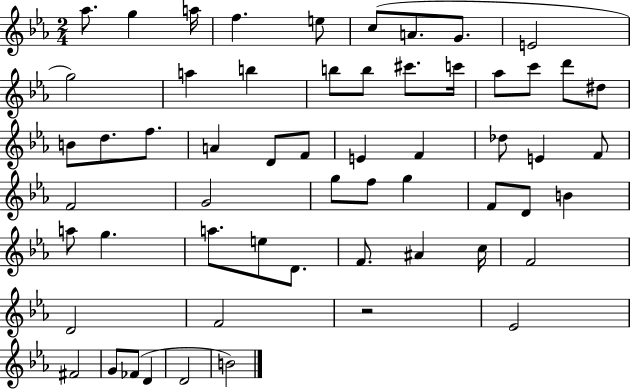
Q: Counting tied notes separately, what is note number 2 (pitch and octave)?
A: G5